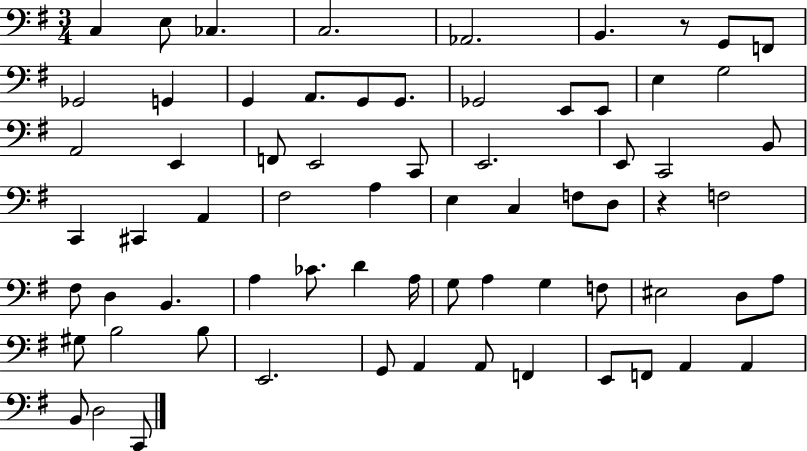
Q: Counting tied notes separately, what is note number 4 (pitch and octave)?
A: C3